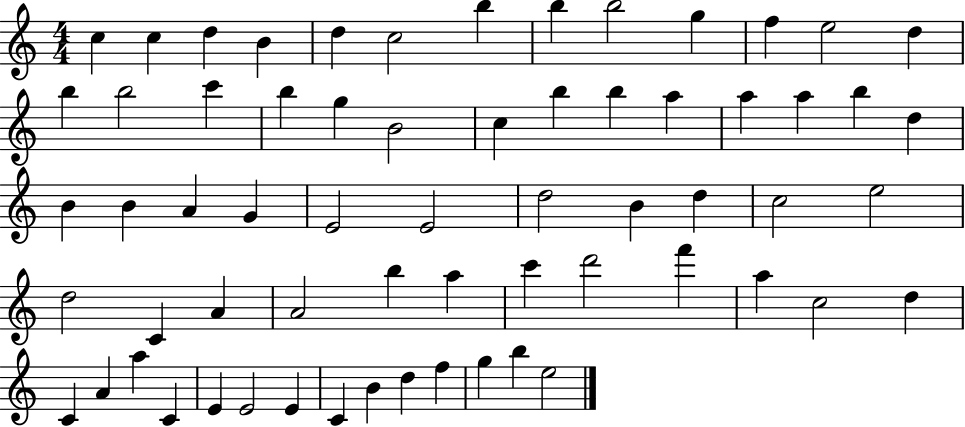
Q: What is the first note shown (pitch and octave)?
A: C5